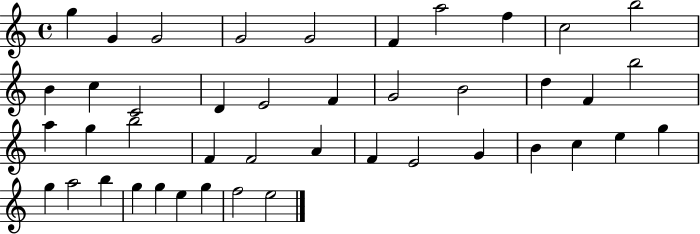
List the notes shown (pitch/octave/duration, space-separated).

G5/q G4/q G4/h G4/h G4/h F4/q A5/h F5/q C5/h B5/h B4/q C5/q C4/h D4/q E4/h F4/q G4/h B4/h D5/q F4/q B5/h A5/q G5/q B5/h F4/q F4/h A4/q F4/q E4/h G4/q B4/q C5/q E5/q G5/q G5/q A5/h B5/q G5/q G5/q E5/q G5/q F5/h E5/h